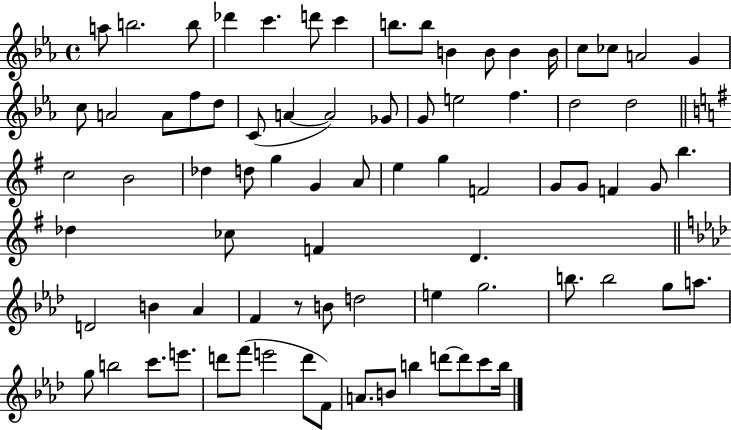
A5/e B5/h. B5/e Db6/q C6/q. D6/e C6/q B5/e. B5/e B4/q B4/e B4/q B4/s C5/e Cb5/e A4/h G4/q C5/e A4/h A4/e F5/e D5/e C4/e A4/q A4/h Gb4/e G4/e E5/h F5/q. D5/h D5/h C5/h B4/h Db5/q D5/e G5/q G4/q A4/e E5/q G5/q F4/h G4/e G4/e F4/q G4/e B5/q. Db5/q Cb5/e F4/q D4/q. D4/h B4/q Ab4/q F4/q R/e B4/e D5/h E5/q G5/h. B5/e. B5/h G5/e A5/e. G5/e B5/h C6/e. E6/e. D6/e F6/e E6/h D6/e F4/e A4/e. B4/e B5/q D6/e D6/e C6/e B5/s